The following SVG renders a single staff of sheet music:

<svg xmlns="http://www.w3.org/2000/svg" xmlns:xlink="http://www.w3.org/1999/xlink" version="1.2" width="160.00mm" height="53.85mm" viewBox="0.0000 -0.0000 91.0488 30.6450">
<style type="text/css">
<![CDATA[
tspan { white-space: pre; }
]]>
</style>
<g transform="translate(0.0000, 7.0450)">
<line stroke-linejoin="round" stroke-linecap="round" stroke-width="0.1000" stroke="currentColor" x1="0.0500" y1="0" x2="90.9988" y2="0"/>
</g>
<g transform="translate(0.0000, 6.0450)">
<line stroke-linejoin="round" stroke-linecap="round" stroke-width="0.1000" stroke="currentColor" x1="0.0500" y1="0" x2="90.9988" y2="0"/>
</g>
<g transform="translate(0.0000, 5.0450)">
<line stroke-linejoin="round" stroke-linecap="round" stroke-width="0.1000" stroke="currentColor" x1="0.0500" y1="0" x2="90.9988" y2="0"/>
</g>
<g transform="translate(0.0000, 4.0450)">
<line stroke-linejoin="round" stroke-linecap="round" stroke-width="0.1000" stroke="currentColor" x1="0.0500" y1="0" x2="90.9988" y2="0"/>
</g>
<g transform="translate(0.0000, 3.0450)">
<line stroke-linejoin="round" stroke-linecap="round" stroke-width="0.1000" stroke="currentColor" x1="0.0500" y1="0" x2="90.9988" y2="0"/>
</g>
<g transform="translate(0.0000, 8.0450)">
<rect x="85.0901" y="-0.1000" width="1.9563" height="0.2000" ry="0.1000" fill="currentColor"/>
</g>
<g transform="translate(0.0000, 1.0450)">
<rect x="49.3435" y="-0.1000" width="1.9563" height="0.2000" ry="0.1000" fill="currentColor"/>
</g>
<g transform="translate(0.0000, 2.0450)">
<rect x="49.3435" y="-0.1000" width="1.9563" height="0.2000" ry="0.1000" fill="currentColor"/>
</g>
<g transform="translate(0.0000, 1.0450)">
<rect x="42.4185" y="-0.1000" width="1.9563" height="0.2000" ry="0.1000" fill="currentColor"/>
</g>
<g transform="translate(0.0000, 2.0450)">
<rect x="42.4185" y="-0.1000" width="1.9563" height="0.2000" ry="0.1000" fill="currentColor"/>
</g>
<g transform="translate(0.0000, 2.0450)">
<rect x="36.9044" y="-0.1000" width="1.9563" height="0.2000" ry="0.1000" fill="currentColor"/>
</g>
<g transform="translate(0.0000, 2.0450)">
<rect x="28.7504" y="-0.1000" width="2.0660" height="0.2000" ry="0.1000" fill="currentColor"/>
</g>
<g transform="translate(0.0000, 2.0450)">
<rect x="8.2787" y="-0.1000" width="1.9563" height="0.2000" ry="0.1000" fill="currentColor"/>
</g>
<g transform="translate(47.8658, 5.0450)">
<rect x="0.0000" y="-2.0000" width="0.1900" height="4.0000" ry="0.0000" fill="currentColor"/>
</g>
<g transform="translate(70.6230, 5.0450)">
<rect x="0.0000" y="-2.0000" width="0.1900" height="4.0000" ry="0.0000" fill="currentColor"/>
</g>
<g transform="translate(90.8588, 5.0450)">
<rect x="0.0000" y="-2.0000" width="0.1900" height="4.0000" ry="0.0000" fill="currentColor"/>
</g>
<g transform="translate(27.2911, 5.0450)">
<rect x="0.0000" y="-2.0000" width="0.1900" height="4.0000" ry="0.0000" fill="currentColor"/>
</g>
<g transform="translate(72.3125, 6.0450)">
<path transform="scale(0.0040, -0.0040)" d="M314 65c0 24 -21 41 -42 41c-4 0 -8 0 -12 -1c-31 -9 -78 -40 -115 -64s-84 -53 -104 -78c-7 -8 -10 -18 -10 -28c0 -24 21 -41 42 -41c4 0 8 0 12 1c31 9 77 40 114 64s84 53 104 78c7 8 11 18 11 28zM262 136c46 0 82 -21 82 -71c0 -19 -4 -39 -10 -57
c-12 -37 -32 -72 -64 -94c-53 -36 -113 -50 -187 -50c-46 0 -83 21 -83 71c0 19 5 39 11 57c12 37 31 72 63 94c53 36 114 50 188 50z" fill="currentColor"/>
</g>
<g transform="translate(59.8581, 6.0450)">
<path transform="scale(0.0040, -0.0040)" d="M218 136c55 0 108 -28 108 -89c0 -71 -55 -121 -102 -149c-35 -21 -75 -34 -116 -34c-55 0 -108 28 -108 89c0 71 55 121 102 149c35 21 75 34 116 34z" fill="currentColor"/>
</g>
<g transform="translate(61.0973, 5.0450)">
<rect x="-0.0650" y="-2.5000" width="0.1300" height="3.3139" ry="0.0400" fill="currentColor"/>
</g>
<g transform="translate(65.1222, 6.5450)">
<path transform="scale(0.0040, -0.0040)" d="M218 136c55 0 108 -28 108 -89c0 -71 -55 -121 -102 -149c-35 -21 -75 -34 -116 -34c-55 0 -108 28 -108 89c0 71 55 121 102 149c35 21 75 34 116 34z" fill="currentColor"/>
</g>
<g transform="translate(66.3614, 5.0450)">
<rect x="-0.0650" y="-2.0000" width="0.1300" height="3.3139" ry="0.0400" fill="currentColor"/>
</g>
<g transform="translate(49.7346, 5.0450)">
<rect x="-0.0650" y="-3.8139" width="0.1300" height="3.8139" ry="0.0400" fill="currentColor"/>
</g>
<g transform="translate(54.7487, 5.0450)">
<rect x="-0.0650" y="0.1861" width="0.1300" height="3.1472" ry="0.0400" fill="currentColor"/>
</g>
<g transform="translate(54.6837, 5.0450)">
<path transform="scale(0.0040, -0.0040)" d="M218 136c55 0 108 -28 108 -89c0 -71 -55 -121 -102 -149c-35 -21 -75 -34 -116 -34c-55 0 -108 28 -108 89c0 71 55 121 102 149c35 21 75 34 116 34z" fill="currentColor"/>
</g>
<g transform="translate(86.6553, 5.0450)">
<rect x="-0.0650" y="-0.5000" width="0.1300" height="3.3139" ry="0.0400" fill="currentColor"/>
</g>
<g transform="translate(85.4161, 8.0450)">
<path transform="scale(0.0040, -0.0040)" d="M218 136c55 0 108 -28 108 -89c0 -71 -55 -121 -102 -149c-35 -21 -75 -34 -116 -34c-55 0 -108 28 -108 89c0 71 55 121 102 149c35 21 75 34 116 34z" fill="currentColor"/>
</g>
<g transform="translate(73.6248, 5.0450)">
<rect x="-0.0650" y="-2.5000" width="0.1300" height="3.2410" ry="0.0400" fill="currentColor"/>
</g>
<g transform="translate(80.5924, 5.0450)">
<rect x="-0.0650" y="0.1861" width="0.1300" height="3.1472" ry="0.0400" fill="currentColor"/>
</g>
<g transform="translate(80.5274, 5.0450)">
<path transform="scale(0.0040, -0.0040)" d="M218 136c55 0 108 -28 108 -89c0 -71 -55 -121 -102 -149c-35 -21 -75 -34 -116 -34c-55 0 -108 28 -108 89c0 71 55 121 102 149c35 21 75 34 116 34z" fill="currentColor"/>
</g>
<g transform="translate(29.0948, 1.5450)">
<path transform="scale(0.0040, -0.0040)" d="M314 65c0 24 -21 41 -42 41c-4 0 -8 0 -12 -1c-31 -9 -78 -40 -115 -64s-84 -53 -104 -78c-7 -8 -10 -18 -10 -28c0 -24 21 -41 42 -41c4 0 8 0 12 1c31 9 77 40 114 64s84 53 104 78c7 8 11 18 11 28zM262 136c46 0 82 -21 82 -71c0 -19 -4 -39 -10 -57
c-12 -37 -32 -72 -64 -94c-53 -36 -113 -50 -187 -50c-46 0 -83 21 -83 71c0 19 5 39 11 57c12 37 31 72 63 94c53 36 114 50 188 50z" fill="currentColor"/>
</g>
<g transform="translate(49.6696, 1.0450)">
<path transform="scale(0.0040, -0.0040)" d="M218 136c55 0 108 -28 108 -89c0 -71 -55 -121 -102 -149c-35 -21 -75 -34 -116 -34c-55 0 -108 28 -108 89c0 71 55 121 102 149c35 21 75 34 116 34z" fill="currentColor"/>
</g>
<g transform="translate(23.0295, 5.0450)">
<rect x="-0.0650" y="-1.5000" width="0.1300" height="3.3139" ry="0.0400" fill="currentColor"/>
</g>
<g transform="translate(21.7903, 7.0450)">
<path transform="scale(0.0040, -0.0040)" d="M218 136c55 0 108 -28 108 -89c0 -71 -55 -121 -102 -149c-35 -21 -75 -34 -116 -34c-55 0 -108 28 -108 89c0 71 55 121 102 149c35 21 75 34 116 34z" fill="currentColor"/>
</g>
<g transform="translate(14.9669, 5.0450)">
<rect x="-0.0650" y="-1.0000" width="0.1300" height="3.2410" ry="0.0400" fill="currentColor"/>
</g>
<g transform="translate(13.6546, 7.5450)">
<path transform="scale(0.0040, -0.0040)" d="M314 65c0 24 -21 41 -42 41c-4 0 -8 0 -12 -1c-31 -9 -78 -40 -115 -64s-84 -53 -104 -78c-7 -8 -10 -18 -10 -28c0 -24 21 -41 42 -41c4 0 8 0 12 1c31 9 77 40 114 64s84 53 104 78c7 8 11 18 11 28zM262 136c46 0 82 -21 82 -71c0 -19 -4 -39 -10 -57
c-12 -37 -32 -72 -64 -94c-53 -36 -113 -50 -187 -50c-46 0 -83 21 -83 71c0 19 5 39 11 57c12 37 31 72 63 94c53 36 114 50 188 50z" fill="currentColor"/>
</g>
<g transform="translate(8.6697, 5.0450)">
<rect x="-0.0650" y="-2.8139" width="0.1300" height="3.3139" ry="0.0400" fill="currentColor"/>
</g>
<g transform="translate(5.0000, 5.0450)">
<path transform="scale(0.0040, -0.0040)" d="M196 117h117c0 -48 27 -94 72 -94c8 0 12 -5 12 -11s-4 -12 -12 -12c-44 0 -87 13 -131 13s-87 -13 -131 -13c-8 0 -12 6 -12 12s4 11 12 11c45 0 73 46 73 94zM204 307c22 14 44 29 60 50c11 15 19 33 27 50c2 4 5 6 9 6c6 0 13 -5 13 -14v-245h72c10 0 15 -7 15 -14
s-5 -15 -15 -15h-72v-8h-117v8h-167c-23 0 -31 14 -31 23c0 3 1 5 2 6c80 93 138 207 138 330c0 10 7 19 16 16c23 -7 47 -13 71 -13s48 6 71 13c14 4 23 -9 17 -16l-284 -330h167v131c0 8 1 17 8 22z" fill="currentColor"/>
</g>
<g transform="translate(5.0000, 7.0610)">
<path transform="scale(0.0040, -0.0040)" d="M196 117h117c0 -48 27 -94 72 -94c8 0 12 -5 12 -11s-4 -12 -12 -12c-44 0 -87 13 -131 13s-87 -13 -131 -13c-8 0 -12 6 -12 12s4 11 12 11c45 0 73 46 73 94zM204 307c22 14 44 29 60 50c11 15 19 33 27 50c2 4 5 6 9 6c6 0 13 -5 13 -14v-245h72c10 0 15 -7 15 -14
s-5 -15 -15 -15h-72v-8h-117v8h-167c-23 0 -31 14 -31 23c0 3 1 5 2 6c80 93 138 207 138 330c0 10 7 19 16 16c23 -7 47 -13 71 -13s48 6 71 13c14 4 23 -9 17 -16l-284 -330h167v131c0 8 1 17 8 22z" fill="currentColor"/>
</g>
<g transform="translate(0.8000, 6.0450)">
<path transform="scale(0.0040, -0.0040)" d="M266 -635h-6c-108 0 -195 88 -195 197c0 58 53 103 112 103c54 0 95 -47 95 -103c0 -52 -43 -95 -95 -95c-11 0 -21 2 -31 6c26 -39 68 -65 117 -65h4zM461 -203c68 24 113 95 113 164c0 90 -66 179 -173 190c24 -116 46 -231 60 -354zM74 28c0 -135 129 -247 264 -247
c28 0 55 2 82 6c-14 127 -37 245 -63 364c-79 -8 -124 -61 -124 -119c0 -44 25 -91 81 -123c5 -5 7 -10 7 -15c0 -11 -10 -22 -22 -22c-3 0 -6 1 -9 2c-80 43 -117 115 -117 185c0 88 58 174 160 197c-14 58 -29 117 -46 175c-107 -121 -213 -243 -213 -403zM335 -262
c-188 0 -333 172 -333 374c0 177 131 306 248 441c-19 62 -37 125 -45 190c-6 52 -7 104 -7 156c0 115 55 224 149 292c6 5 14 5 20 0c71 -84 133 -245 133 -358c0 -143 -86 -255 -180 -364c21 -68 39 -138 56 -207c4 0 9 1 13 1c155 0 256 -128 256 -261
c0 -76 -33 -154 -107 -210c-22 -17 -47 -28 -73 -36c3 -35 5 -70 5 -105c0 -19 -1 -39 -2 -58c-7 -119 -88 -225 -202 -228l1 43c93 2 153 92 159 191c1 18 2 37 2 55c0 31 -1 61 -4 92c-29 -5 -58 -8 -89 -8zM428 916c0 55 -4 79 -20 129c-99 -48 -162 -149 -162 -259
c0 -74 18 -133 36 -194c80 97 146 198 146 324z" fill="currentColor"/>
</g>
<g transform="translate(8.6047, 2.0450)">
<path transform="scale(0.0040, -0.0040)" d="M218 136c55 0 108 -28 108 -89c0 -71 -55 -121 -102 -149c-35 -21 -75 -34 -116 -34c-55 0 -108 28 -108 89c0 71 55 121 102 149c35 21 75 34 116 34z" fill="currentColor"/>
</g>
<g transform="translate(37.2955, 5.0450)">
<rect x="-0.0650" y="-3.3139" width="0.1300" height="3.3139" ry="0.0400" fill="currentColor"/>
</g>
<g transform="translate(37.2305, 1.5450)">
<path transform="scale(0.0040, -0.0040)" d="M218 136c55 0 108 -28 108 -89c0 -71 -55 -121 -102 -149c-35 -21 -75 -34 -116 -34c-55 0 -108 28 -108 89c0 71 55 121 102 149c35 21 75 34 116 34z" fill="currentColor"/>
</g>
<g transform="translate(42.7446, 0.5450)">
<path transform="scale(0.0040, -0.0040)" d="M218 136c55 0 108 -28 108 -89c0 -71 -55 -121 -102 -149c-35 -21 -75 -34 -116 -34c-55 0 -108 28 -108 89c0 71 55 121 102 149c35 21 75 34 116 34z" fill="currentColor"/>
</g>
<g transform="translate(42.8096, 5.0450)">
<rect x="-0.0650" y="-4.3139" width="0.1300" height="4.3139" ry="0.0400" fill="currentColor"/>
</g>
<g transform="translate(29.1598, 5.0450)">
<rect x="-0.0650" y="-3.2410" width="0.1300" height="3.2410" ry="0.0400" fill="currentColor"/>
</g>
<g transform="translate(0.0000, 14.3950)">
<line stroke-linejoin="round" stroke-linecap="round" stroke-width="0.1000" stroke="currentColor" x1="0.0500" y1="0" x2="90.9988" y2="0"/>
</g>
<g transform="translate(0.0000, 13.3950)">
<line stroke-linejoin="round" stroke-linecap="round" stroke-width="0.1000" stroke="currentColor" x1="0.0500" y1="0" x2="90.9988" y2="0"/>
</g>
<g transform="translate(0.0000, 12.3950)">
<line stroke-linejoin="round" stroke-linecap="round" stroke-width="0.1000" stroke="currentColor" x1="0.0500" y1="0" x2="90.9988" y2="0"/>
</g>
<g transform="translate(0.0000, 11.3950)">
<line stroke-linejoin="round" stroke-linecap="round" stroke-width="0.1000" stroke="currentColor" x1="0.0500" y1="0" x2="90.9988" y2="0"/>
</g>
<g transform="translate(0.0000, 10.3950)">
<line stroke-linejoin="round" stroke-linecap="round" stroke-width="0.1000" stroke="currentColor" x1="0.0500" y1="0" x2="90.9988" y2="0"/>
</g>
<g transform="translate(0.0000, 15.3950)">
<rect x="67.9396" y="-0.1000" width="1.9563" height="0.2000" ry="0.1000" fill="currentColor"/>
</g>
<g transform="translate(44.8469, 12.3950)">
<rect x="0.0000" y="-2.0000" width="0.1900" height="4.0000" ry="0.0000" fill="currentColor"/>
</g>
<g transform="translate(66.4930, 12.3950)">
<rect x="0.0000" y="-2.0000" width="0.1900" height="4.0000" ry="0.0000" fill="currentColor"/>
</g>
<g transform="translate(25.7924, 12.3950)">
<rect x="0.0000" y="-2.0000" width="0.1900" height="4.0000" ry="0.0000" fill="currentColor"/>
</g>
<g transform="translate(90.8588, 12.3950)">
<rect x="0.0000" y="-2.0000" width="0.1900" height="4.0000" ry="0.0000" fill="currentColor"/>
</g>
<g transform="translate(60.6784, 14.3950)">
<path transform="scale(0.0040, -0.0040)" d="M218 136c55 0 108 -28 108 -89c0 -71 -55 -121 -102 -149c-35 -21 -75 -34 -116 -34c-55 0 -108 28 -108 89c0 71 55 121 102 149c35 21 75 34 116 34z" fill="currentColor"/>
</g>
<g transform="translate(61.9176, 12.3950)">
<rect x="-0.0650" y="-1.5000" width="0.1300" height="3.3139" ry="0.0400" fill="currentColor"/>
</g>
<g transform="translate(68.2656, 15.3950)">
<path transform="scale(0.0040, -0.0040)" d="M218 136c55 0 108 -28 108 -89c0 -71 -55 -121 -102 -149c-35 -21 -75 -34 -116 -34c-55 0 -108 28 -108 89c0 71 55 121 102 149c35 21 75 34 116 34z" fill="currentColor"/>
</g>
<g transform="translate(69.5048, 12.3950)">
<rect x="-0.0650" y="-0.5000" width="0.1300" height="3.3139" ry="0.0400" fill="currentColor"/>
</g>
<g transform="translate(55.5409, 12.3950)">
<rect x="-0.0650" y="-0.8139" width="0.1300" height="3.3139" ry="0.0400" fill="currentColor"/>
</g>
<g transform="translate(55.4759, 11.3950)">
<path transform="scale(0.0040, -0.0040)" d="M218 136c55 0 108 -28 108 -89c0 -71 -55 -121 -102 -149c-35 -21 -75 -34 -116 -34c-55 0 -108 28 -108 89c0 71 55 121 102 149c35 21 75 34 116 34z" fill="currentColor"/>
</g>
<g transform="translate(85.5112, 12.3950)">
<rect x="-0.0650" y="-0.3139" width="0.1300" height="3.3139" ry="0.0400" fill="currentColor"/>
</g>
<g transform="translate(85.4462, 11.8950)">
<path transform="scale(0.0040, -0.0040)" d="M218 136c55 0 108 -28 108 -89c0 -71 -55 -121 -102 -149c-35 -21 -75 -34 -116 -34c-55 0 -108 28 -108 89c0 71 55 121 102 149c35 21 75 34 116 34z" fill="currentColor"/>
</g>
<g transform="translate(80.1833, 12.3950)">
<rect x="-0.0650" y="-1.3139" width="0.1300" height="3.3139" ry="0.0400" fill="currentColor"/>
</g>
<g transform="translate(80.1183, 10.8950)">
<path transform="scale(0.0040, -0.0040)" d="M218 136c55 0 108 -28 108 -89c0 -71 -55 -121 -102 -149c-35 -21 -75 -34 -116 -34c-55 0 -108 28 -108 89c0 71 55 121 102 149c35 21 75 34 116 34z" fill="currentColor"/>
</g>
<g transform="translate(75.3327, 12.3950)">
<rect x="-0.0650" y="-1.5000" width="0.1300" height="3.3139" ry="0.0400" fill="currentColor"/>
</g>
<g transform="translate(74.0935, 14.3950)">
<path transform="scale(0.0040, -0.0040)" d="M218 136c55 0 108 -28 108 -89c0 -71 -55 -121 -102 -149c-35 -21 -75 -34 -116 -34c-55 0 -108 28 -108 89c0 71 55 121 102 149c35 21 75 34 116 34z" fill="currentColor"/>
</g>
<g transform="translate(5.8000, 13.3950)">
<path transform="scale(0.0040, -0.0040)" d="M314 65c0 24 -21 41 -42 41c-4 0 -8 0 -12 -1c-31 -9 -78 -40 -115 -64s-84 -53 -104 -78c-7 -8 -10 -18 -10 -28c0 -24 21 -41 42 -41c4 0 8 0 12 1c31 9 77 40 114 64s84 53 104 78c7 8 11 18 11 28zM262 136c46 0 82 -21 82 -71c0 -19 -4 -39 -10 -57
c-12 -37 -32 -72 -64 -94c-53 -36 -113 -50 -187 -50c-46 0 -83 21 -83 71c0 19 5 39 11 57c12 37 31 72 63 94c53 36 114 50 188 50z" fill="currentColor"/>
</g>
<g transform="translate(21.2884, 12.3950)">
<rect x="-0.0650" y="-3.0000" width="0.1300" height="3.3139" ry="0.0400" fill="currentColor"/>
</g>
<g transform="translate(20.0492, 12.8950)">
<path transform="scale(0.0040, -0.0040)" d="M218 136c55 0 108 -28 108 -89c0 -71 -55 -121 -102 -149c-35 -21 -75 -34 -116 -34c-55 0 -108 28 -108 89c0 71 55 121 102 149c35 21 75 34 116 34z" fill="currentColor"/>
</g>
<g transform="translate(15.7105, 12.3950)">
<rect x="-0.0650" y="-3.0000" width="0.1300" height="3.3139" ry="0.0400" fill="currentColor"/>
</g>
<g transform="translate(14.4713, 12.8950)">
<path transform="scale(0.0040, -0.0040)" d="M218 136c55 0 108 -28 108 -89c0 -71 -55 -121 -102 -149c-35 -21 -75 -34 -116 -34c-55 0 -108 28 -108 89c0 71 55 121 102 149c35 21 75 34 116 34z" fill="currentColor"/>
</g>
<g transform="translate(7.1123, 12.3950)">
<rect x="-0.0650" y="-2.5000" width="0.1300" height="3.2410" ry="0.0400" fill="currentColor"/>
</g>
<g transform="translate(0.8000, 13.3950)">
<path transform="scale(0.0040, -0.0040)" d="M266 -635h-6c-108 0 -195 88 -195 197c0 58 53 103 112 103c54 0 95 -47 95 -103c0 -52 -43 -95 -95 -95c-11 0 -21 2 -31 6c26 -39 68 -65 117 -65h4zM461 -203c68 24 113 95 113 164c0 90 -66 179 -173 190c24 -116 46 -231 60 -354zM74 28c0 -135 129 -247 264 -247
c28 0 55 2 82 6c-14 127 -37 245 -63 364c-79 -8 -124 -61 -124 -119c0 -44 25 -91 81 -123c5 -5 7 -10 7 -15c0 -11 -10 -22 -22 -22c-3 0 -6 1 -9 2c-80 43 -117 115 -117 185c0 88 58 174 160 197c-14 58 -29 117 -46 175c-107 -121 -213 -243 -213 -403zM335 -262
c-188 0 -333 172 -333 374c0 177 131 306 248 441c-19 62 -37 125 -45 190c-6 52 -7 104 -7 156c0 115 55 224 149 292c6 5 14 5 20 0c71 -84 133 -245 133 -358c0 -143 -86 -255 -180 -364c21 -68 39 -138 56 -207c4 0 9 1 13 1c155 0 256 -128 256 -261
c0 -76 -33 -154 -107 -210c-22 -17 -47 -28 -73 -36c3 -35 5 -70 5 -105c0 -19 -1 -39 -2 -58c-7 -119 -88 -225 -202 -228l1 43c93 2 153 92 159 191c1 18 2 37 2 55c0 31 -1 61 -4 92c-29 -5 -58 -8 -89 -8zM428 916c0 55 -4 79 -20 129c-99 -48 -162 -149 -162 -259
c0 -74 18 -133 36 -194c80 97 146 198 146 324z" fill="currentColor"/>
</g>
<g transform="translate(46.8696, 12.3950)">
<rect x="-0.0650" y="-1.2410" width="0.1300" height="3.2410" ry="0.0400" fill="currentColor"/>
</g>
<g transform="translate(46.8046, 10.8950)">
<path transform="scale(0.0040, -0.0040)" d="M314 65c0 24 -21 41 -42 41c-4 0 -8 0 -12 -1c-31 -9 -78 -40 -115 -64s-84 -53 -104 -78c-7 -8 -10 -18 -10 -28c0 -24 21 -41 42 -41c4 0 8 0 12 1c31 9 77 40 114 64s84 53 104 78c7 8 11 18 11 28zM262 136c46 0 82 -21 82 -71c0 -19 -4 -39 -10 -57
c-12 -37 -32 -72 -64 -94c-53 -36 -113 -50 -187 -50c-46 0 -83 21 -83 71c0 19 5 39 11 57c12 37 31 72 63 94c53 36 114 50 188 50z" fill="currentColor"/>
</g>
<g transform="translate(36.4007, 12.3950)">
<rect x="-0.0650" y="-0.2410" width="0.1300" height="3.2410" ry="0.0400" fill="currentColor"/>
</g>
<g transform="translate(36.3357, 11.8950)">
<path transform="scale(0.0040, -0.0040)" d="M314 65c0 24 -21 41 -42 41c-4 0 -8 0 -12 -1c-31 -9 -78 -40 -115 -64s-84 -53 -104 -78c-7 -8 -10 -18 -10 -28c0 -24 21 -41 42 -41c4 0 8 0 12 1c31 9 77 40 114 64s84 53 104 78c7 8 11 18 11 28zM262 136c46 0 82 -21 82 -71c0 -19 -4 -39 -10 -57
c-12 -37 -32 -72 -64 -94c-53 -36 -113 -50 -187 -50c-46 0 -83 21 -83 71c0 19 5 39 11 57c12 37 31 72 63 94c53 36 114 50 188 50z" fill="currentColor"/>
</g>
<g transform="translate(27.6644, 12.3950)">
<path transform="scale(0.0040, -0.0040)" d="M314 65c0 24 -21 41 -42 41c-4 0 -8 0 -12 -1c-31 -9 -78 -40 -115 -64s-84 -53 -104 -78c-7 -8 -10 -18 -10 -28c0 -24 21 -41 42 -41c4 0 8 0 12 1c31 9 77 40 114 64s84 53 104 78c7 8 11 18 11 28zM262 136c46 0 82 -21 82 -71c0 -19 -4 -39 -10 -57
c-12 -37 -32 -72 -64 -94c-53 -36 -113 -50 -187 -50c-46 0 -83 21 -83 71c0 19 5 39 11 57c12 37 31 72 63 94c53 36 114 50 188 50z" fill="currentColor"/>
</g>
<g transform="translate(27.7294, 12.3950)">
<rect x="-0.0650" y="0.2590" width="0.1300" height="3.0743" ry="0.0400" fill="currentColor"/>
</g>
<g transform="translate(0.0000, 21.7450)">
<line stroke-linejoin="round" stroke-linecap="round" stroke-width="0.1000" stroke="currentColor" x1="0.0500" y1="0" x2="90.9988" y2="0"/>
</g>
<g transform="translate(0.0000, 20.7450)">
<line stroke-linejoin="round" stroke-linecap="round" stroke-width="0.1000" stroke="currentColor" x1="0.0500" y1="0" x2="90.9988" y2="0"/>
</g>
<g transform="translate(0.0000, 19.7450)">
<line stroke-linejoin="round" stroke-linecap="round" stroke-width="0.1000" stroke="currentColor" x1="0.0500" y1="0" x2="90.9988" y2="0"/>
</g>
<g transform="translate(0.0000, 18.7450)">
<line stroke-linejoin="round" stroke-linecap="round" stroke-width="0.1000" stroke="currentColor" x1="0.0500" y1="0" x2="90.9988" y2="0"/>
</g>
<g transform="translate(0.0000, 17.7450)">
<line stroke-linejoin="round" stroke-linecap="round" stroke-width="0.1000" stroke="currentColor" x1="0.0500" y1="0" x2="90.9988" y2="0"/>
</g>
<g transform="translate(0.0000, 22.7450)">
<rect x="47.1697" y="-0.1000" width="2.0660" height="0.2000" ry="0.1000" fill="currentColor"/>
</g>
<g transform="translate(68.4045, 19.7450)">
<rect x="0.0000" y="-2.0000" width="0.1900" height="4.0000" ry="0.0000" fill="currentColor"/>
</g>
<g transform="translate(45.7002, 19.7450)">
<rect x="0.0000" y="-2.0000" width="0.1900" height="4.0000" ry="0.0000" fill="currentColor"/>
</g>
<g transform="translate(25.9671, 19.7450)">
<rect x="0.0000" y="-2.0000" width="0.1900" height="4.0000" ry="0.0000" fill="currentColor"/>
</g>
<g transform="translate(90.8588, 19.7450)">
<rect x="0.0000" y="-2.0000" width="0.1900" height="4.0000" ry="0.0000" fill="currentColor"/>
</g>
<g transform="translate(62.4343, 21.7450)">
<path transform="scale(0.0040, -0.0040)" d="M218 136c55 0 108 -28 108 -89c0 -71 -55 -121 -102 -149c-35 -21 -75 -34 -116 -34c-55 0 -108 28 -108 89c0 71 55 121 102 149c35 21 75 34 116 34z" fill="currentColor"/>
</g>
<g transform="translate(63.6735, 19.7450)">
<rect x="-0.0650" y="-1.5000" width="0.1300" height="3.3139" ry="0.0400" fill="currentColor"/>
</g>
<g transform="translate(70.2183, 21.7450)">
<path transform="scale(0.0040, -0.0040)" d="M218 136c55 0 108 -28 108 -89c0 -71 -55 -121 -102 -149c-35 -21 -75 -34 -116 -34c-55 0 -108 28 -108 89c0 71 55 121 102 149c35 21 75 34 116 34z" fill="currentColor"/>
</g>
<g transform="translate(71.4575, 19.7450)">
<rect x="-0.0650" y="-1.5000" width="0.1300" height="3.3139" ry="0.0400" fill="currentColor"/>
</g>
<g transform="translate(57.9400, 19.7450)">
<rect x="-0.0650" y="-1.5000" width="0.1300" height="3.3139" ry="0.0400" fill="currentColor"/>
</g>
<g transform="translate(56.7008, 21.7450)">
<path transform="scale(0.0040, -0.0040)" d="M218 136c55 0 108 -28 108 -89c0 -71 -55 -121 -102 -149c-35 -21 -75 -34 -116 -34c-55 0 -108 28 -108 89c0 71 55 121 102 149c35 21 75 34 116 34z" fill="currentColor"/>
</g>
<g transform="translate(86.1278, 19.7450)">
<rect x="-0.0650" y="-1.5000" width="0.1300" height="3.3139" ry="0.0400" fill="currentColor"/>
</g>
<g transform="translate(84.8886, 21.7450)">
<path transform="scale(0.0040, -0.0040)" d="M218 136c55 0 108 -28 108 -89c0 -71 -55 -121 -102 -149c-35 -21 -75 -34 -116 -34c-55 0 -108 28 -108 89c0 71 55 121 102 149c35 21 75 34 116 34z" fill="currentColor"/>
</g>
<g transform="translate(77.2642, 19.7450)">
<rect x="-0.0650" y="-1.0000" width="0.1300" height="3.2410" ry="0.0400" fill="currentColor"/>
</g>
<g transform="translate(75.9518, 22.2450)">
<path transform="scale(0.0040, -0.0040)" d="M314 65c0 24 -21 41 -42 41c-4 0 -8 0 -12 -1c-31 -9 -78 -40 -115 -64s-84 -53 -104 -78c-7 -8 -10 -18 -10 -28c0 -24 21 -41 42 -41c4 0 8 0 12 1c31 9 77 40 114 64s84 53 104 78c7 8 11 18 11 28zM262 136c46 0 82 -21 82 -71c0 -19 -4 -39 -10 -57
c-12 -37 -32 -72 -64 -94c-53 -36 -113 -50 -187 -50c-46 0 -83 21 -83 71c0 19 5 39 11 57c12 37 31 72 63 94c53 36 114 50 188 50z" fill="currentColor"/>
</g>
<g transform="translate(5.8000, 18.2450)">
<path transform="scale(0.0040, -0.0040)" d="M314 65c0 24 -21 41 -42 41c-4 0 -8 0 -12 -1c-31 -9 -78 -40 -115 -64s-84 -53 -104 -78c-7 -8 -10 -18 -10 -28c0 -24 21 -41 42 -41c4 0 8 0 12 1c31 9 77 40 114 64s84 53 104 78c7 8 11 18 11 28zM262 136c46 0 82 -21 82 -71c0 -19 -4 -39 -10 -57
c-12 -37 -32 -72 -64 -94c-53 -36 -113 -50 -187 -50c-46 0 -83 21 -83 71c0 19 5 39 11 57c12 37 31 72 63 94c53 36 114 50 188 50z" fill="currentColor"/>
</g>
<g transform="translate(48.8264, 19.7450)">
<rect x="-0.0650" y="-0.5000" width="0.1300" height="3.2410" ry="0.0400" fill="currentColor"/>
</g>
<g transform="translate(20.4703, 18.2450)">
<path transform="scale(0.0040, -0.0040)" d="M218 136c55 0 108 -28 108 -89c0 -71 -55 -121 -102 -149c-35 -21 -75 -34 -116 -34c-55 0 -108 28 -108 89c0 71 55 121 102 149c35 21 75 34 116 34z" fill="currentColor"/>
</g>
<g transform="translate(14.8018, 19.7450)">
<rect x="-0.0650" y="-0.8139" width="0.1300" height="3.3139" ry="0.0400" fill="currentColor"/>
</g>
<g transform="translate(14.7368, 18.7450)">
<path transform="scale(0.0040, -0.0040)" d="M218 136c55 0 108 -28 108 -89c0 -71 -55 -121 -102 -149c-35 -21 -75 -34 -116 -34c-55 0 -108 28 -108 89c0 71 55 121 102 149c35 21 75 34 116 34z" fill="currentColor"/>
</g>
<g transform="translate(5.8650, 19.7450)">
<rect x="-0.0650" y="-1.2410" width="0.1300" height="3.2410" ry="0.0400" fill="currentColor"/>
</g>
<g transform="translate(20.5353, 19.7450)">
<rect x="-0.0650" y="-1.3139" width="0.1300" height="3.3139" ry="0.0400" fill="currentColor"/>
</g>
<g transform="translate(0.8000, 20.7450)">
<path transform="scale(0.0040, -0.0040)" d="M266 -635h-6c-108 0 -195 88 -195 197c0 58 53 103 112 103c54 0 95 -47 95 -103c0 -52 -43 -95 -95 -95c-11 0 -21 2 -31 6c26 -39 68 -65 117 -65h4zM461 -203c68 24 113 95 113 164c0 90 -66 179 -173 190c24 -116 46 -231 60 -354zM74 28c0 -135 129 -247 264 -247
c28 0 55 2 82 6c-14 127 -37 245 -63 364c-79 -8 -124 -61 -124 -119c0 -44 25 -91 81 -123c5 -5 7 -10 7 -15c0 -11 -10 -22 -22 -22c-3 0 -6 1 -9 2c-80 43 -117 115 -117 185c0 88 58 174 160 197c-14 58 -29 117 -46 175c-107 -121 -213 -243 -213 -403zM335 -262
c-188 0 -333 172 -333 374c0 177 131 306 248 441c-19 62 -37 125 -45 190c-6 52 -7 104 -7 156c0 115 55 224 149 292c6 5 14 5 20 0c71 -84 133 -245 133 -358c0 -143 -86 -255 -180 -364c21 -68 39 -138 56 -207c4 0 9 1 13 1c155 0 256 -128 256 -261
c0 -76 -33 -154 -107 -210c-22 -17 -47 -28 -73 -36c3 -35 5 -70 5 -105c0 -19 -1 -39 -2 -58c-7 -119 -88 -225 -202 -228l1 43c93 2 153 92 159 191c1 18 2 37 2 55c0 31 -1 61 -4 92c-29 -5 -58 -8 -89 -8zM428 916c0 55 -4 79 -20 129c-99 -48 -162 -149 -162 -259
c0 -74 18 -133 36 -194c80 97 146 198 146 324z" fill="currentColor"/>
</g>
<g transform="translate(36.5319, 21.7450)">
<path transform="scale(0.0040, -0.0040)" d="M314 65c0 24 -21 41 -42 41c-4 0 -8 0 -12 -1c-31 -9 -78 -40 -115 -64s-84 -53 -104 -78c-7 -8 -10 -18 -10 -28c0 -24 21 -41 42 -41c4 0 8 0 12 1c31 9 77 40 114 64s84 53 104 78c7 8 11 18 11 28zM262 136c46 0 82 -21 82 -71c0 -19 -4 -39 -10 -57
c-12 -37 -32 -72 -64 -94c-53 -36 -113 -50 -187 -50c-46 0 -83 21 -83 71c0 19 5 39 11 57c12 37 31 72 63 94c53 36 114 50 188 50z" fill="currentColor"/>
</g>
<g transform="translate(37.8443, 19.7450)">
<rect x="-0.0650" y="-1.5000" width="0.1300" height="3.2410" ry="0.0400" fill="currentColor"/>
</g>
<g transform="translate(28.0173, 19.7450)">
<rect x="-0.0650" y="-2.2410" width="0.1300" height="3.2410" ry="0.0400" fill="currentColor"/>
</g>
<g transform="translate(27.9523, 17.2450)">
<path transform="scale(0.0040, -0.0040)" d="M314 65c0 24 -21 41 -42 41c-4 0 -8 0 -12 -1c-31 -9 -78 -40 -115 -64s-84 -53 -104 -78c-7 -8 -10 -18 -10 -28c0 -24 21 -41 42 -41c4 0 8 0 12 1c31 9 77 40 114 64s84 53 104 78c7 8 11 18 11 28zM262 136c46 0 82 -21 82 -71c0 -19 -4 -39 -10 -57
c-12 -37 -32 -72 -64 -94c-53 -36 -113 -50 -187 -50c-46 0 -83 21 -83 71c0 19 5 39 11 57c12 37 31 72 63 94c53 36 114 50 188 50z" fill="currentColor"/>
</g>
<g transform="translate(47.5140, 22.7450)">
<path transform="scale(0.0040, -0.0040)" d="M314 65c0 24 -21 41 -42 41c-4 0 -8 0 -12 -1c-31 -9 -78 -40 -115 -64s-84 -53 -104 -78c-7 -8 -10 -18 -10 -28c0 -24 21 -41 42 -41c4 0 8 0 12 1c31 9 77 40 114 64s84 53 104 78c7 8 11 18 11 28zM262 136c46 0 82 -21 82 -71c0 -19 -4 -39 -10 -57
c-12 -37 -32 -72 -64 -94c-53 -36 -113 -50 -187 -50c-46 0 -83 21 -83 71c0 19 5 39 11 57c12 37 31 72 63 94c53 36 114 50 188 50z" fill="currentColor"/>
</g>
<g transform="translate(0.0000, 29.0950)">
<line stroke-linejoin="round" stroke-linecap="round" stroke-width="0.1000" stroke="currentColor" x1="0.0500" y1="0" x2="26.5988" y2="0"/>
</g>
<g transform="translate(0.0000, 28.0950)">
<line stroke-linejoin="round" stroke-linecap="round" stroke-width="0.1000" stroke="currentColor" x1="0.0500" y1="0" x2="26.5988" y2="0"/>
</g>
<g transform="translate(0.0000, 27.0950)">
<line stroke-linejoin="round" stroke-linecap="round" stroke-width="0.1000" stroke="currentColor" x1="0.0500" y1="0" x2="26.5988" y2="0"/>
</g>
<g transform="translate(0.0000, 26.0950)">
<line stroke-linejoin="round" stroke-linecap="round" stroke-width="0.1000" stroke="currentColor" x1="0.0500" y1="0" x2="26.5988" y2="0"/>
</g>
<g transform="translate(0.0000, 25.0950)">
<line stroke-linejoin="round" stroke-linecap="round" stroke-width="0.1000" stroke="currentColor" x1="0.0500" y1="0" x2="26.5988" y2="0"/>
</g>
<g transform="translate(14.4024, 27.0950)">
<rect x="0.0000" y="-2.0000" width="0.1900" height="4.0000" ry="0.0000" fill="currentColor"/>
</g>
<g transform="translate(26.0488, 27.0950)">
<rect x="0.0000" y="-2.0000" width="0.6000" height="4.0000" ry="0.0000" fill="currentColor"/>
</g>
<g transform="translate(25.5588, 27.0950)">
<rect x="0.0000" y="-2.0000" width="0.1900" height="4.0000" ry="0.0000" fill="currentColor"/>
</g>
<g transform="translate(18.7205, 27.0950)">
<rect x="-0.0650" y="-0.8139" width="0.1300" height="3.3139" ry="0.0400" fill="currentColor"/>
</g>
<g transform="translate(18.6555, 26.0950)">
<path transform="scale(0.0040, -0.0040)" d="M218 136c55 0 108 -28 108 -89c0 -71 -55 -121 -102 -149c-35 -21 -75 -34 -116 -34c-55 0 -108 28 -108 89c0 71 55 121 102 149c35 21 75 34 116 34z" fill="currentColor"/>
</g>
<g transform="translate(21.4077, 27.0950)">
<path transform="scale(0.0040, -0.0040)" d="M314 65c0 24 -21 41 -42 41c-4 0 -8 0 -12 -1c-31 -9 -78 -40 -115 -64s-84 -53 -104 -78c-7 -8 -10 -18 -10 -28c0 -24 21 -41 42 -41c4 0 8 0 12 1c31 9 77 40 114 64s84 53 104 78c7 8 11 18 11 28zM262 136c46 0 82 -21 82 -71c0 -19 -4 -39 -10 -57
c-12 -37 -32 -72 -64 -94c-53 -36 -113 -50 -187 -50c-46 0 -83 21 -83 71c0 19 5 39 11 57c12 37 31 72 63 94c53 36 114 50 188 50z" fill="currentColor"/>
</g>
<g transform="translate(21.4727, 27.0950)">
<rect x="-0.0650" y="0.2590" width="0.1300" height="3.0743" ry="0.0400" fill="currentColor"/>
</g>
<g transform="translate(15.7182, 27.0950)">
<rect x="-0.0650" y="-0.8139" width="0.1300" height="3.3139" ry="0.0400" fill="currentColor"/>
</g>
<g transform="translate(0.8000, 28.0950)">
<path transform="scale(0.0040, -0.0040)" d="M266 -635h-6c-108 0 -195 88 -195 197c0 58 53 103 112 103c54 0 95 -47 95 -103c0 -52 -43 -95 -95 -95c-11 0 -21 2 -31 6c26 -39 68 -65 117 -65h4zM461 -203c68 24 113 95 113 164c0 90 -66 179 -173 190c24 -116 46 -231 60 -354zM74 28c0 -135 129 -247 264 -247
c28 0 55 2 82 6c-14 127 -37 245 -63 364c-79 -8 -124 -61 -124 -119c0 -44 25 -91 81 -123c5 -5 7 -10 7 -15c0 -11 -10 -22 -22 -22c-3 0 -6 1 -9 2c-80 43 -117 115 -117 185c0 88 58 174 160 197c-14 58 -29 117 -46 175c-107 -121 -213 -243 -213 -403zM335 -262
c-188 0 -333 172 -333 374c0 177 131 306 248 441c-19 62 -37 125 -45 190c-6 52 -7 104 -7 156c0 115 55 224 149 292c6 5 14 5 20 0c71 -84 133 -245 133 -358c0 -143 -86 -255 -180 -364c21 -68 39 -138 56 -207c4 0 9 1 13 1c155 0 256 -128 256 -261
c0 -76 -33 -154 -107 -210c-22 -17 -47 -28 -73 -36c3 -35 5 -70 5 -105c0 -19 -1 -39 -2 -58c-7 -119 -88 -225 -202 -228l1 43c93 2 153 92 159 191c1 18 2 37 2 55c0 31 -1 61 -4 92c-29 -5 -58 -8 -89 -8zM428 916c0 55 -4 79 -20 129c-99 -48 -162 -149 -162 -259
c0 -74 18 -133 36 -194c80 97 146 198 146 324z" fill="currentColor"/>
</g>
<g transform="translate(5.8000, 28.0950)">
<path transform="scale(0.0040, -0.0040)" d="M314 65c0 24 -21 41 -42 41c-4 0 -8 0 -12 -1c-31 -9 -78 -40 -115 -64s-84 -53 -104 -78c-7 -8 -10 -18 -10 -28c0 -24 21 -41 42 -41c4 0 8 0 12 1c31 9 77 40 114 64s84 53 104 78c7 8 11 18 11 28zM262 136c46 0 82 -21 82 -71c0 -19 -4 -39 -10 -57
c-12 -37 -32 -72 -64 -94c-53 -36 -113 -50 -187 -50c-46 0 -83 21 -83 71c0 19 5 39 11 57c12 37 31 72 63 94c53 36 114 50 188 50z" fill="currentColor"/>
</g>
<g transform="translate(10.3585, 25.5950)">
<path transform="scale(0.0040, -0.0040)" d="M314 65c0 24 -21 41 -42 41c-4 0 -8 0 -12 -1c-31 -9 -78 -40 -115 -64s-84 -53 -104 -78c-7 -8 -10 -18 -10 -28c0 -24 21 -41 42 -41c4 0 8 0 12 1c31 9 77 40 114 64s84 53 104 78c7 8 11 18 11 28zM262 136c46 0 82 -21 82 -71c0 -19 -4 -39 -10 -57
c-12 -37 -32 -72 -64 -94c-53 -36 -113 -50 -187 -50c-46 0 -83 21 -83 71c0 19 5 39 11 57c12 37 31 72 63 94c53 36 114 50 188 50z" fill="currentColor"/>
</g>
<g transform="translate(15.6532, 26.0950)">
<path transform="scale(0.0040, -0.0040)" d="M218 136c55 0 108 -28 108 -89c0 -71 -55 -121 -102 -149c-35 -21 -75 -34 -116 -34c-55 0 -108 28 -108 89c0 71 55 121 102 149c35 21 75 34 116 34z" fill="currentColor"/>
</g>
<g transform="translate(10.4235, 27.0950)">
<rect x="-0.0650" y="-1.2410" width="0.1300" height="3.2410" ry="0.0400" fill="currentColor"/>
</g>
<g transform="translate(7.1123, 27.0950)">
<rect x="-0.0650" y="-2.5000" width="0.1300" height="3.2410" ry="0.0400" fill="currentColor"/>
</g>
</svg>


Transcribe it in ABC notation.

X:1
T:
M:4/4
L:1/8
K:C
a2 D4 E2 | b4 b2 d'2 | c'2 B2 G2 F2 | G4 B2 C2 |
G4 A2 A2 | B4 c4 | e4 d2 E2 | C2 E2 e2 c2 |
e4 d2 e2 | g4 E4 | C4 E2 E2 | E2 D4 E2 |
G4 e4 | d2 d2 B4 |]